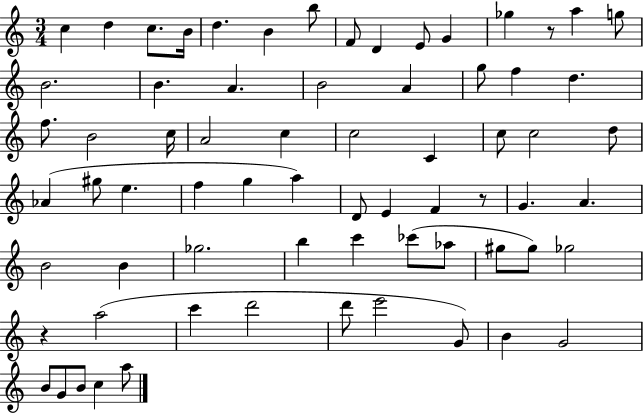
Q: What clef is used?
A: treble